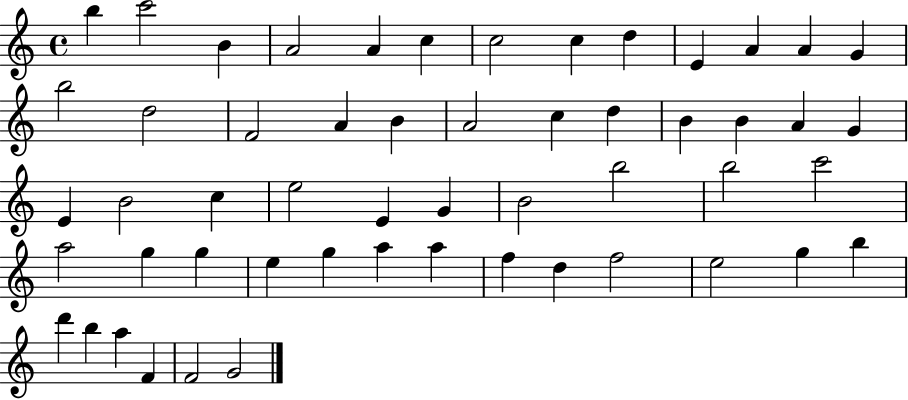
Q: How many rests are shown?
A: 0